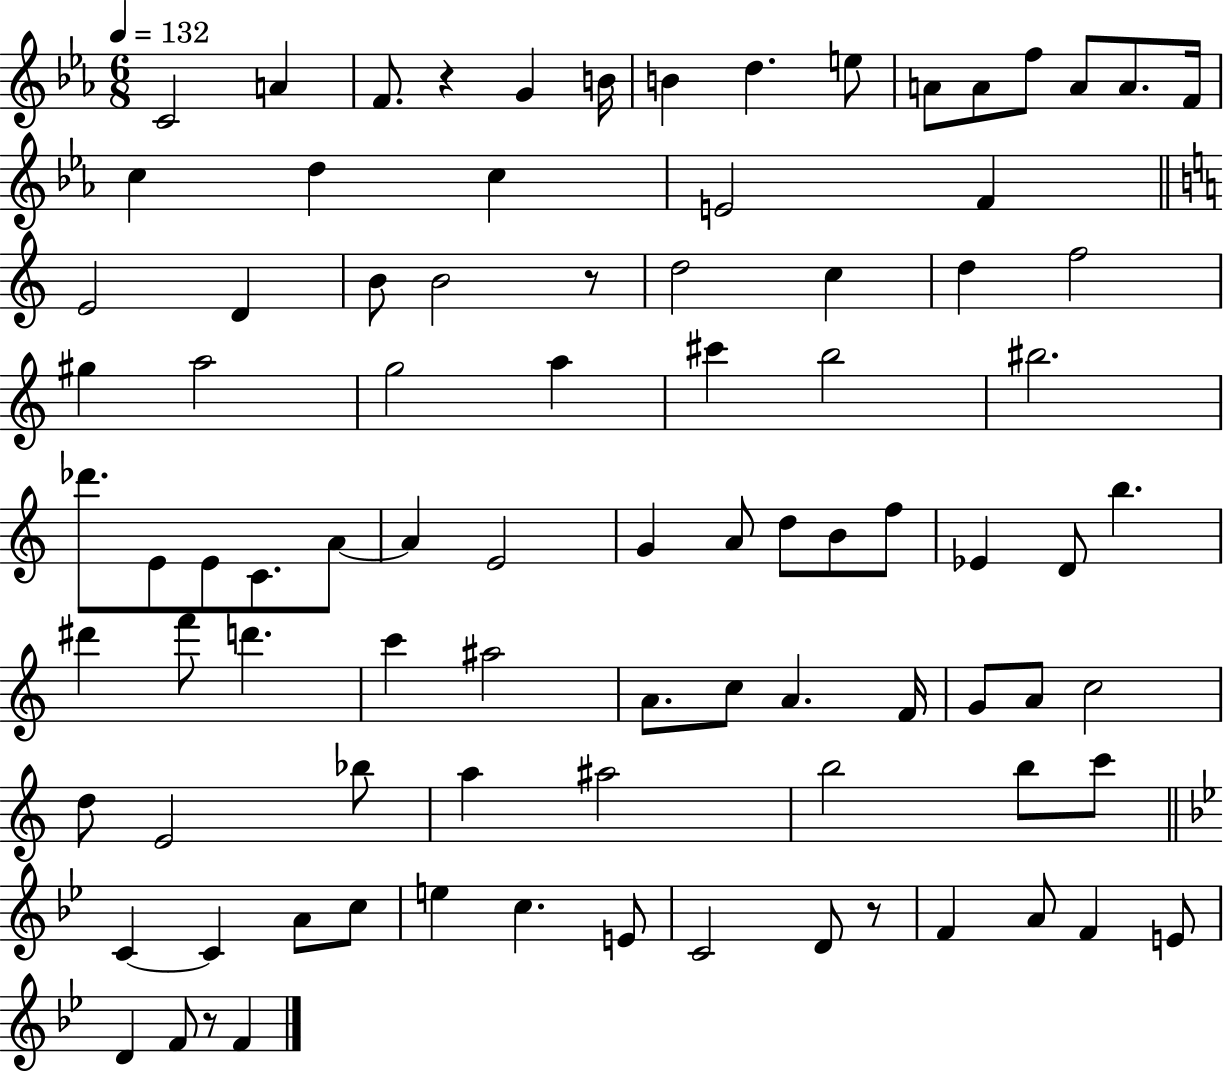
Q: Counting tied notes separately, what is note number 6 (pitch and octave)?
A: B4